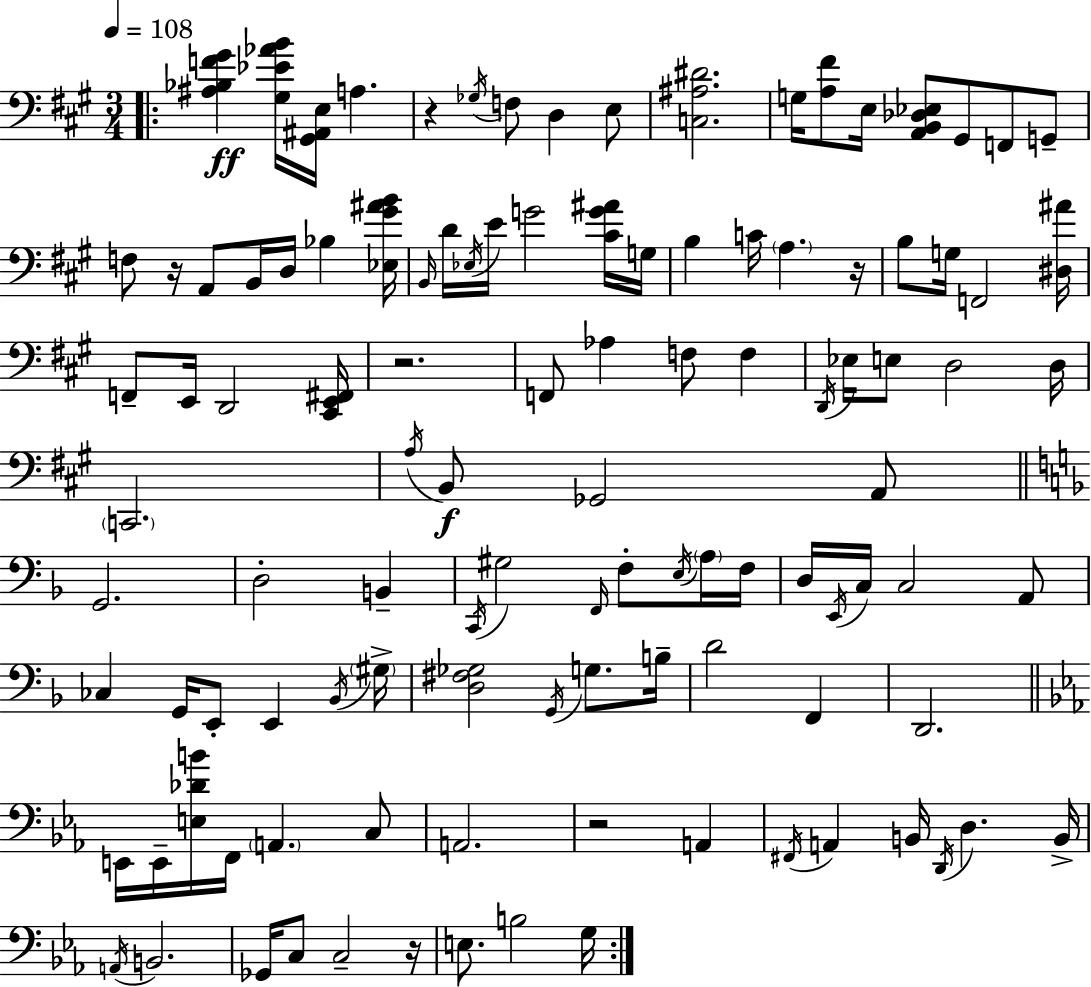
X:1
T:
M:3/4
L:1/8
Q:1/4=108
K:A clef=bass
|: !ff![^A,_B,=FG]2 [G,_E_A=B]/2 [G,,^A,,=E,]/2 =A,3 | z2 {/_G,/2} =F, D,2 E, | [=C,^A,^D]6 | =G,/2 [A,F] E,/2 [A,,B,,_D,_E,] ^G,, =F,, !tenuto!=G,, |
=F, z/2 A,, B,,/2 D,/2 _B,2 [_E,G^A=B]/2 | {B,,/2} D/2 {/_E,/2} =E/2 =G4 [C=G^A]/2 =G,/2 | B,2 =C/2 A,3 z/2 | B, =G,/2 =F,,4 [^D,^A]/2 |
!tenuto!=F,, E,,/2 D,,4 [C,,E,,^F,,]/2 | z6 | =F,, _A,2 =F, =F,2 | {/D,,/2} _E,/2 =E, D,4 D,/2 |
=C,,6 | {/A,/2} !f!B,, _G,,4 A,, ||
K:Dm clef=bass
G,,6 | .D,4 !tenuto!=B,,2 | {/C,,/2} ^G,4 {F,,/2} .F, {/E,/2} A,/2 F,/2 | D,/2 {/E,,/2} C,/2 C,4 A,, |
_C,2 G,,/2 .E,, E,,2 {/B,,/2} !accent!^G,/2 | [D,^F,_G,]4 {/=G,,/2} =G,3/2 !tenuto!=B,/2 | D4 F,,2 | D,,6 ||
K:Cm clef=bass
=E,,/2 !tenuto!=E,,/2 [=E,_D=B]/2 F,,/2 =A,,3 C, | =A,,6 | z4 =A,,2 | {/^F,,/2} =A,,2 =B,,/2 {/D,,/2} D,3 !accent!=B,,/2 |
{/=A,,/2} =B,,6 | _G,,/2 C, !tenuto!C,4 z/2 | =E,3/2 =B,4 G,/2 :|